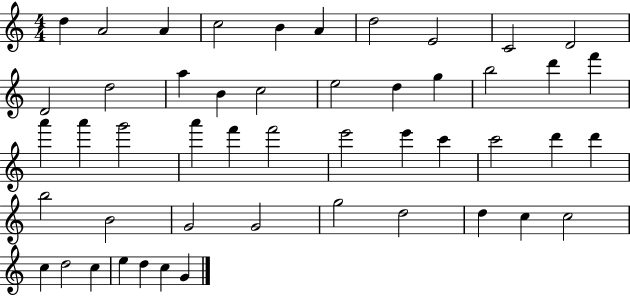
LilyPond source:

{
  \clef treble
  \numericTimeSignature
  \time 4/4
  \key c \major
  d''4 a'2 a'4 | c''2 b'4 a'4 | d''2 e'2 | c'2 d'2 | \break d'2 d''2 | a''4 b'4 c''2 | e''2 d''4 g''4 | b''2 d'''4 f'''4 | \break a'''4 a'''4 g'''2 | a'''4 f'''4 f'''2 | e'''2 e'''4 c'''4 | c'''2 d'''4 d'''4 | \break b''2 b'2 | g'2 g'2 | g''2 d''2 | d''4 c''4 c''2 | \break c''4 d''2 c''4 | e''4 d''4 c''4 g'4 | \bar "|."
}